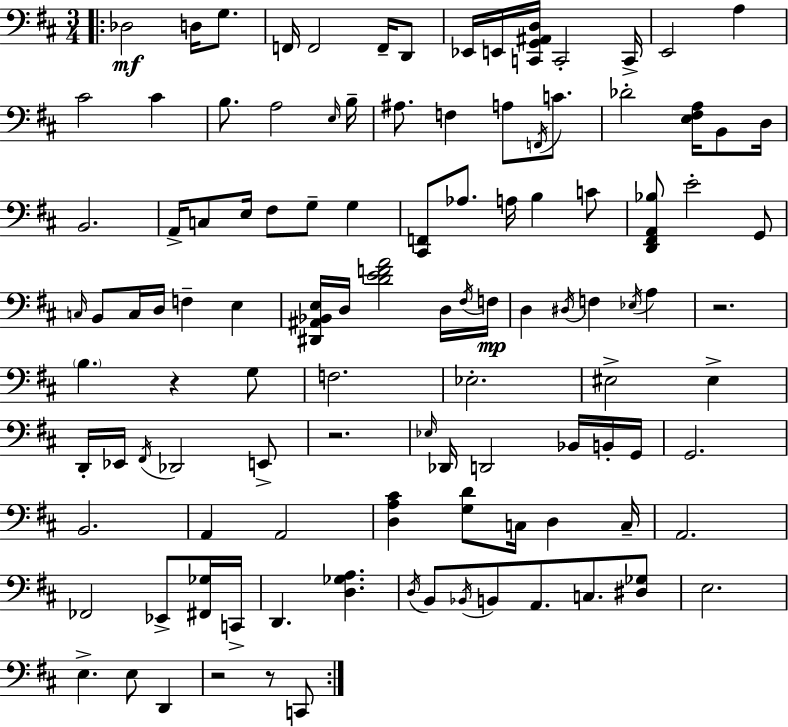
Db3/h D3/s G3/e. F2/s F2/h F2/s D2/e Eb2/s E2/s [C2,G2,A#2,D3]/s C2/h C2/s E2/h A3/q C#4/h C#4/q B3/e. A3/h {E3/s} B3/s A#3/e. F3/q A3/e {F2/s} C4/e. Db4/h [E3,F#3,A3]/s B2/e D3/s B2/h. A2/s C3/e E3/s F#3/e G3/e G3/q [C#2,F2]/e Ab3/e. A3/s B3/q C4/e [D2,F#2,A2,Bb3]/e E4/h G2/e {C3/s} B2/e C3/s D3/s F3/q E3/q [D#2,A#2,Bb2,E3]/s D3/s [D4,E4,F4,A4]/h D3/s {F#3/s} F3/s D3/q {D#3/s} F3/q {Eb3/s} A3/q R/h. B3/q. R/q G3/e F3/h. Eb3/h. E#3/h E#3/q D2/s Eb2/s {F#2/s} Db2/h E2/e R/h. {Eb3/s} Db2/s D2/h Bb2/s B2/s G2/s G2/h. B2/h. A2/q A2/h [D3,A3,C#4]/q [G3,D4]/e C3/s D3/q C3/s A2/h. Fb2/h Eb2/e [F#2,Gb3]/s C2/s D2/q. [D3,Gb3,A3]/q. {D3/s} B2/e {Bb2/s} B2/e A2/e. C3/e. [D#3,Gb3]/e E3/h. E3/q. E3/e D2/q R/h R/e C2/e